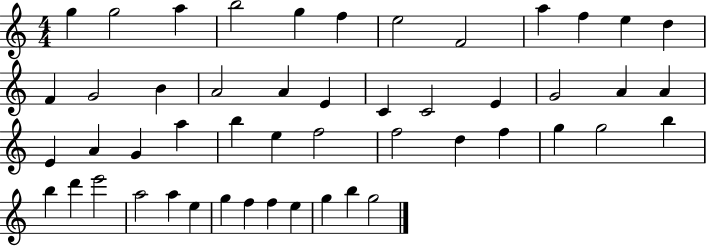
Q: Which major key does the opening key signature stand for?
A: C major